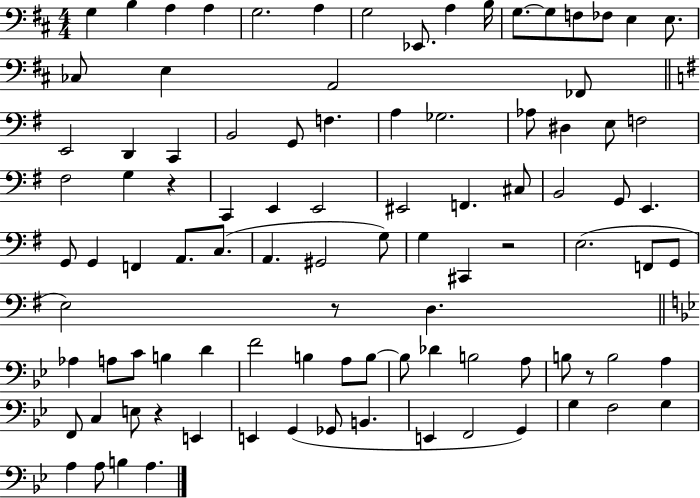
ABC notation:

X:1
T:
M:4/4
L:1/8
K:D clef=bass
G,2 B,2 A,2 A,2 | G,6 A,2 | G,4 _E,,3/2 A,2 B,/2 | G,3/2- G, =F, _F, E,2 E,3/2 |
_C, E,2 A,,4 _F,, ||
K:G clef=bass
E,,4 D,,2 C,,2 | B,,4 G,, =F,3 | A,2 _G,6 | _A, ^D,2 E, =F,4 |
F,4 G,2 z2 | C,,2 E,,2 E,,4 | ^E,,4 =F,,3 ^C, | B,,4 G,, E,,3 |
G,, G,,2 =F,,2 A,,3/2 (C,3/2 | A,,3 ^G,,4 =G,) | G,2 ^C,,2 z4 | (E,6 =F,, G,, |
E,4) z D,3 ||
K:Bb clef=bass
_A,2 =A, C =B,2 D2 | F4 =B,2 A, =B,- | =B, _D2 =B,4 A, | =B, z =B,4 A,2 |
F,, C,2 =E, z2 =E,,2 | =E,,2 (G,,2 _G,, =B,,3 | =E,,2 F,,4 G,,2) | G,2 F,4 G,2 |
A,2 A, =B,2 A,3 |]